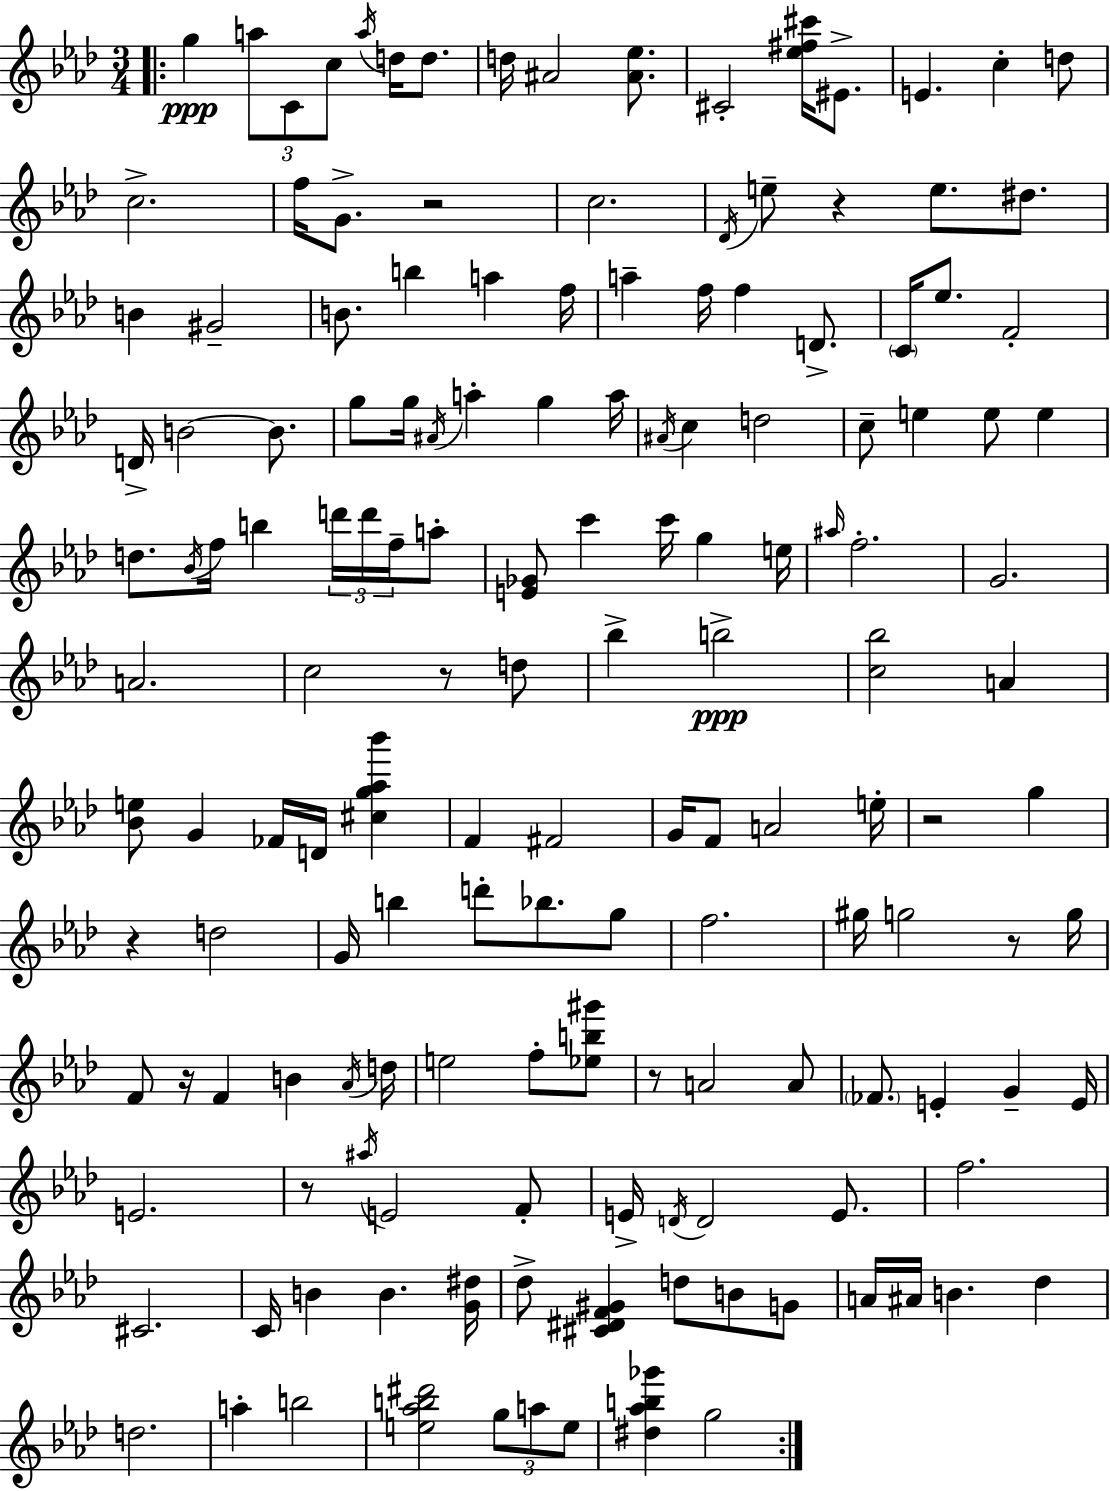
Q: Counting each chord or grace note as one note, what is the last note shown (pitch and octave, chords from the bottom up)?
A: G5